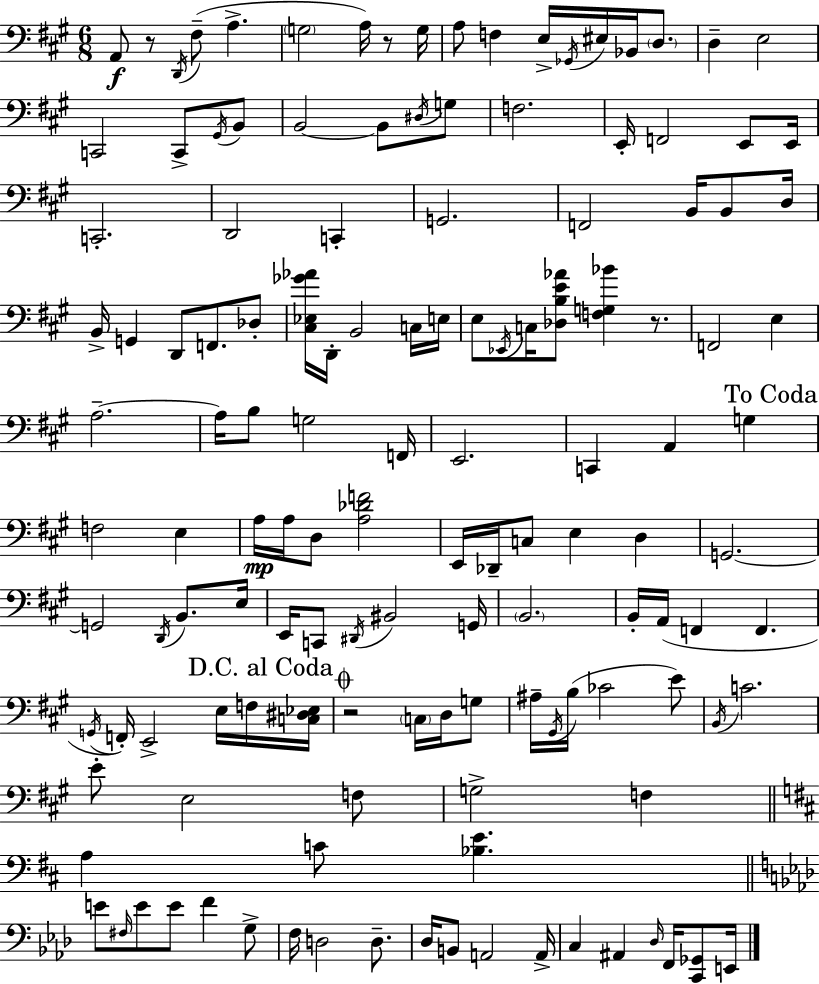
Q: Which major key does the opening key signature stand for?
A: A major